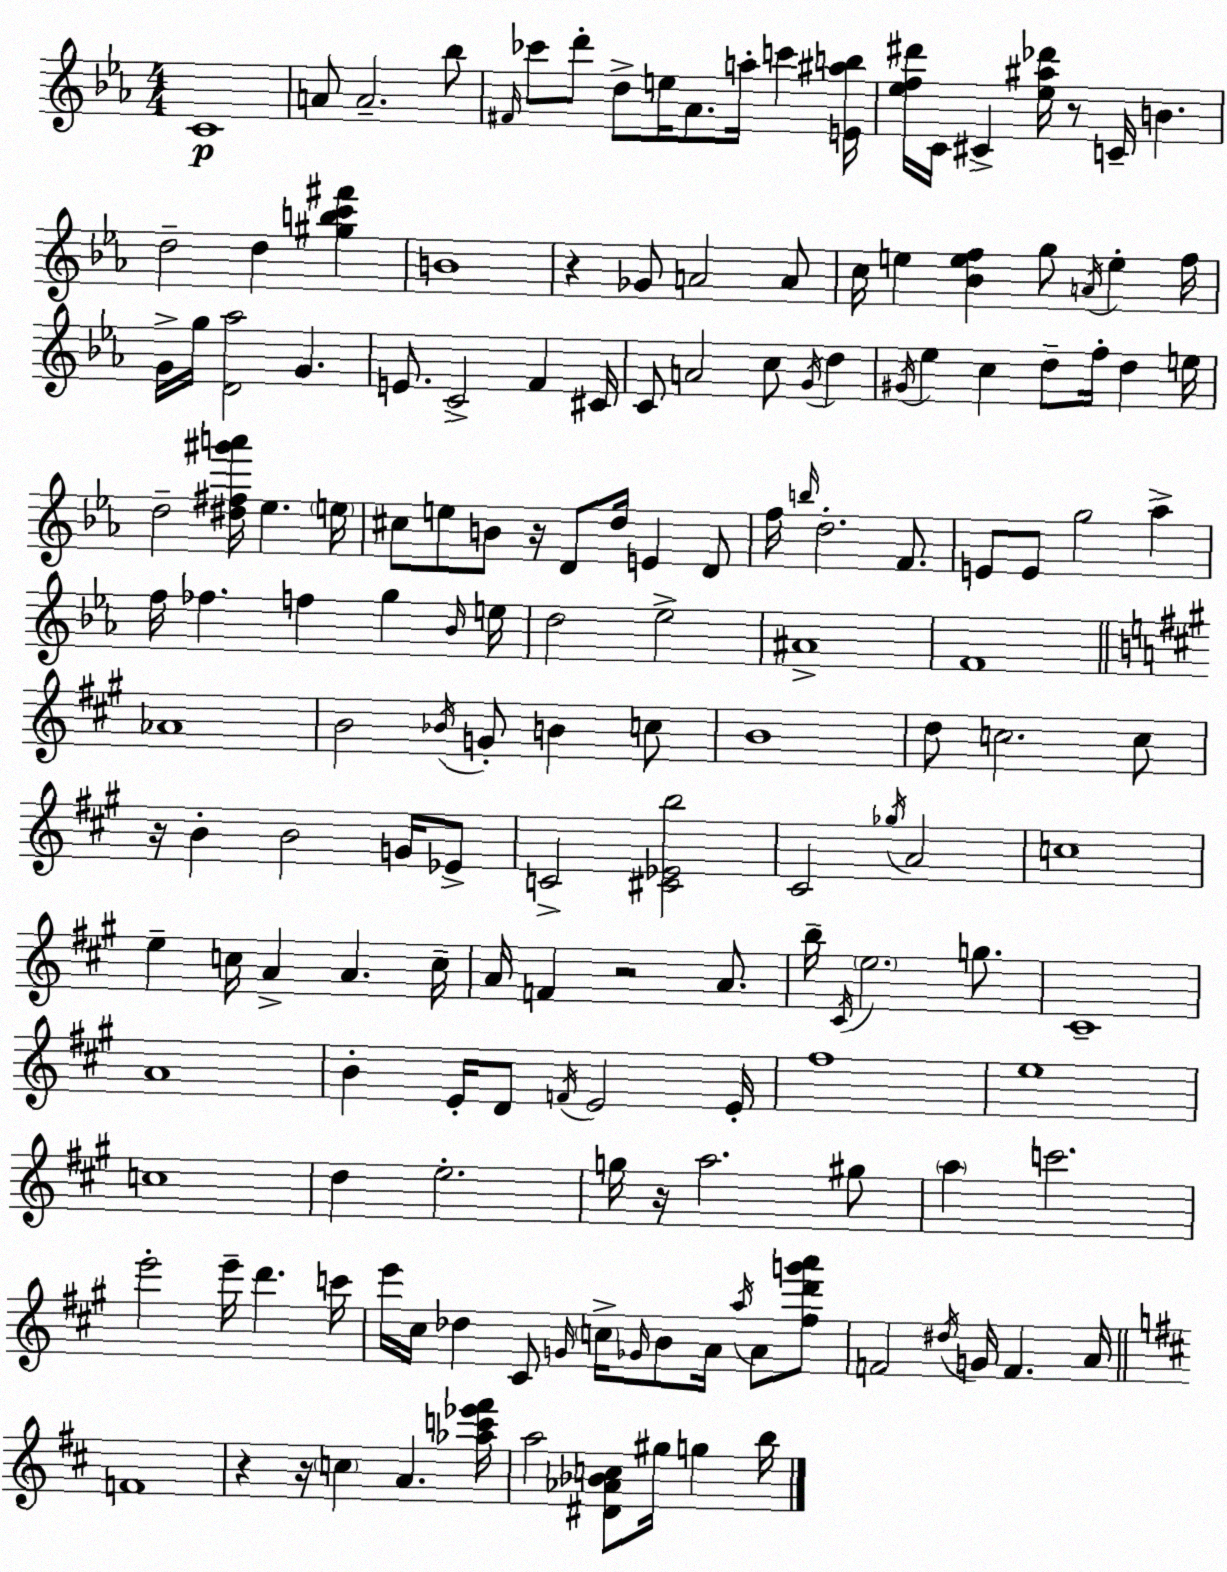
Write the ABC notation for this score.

X:1
T:
M:4/4
L:1/8
K:Eb
!p!C8 | =A !tenuto!=A6 b | {^F/2} _c' .d' !accent!d =e/2 A3/2 .=a/2 =c'2 [=E^a=b]/2 | [ef^d']/2 C/2 !accent!^C2 [e^a_d']/2 z !tenuto!=C/2 =B3 |
!tenuto!d4 d2 [^g=bc'^f']2 | =B8 | z2 _G =A4 =A | c/2 =e2 [B=ef]2 g {/=A/2} .=e2 f/2 |
!accent!G/2 g/2 [Da]4 G3 | =E3/2 !accent!C4 F2 ^C/2 | C =A4 c {/G/2} d2 | {/^G/2} e2 c2 !tenuto!d .f/2 d2 =e/2 |
!tenuto!d4 [^d^f^g'=a']/2 e3 =e/2 | ^c =e =B z/2 D d/2 =E2 D | f/2 {=b/2} .d6 F3/2 | =E =E g4 !accent!a2 |
f/2 _f3 =f2 g2 {B/2} =e/2 | d4 !accent!e4 | !accent!^A8 | F8 ||
K:A
_A8 | B4 {/_B/2} .=G =B2 =c | B8 | d =c6 =c |
z/2 .B2 B4 =G/2 !accent!_E | !accent!=C4 [^C_Eb]4 | C4 {/_g/2} A4 | =c8 |
!tenuto!e2 =c/2 !accent!A2 A3 !tenuto!=c/2 | A/2 =F2 z4 A3/2 | !tenuto!b/2 {/C/2} e6 =g3/2 | !tenuto!C8 |
A8 | .B2 .E/2 D {/=F/2} E4 .E/2 | f8 | e8 |
=c8 | d2 .e6 | =g/2 z/2 a6 ^g | a2 =c'6 |
.e'4 !tenuto!e'/2 d'3 =c'/2 | e'/2 c/2 _d2 C {=G/2} !accent!=c/2 {_G/2} B A/2 {/a/2} A [f=d'=g'a'] | =F4 {/^d/2} =G/2 =F3 A/2 ||
K:Bm
=F8 | z2 z/2 =c2 A3 [_a=c'_e'f']/2 | a4 [^D_A_B=c] ^g/2 =g2 =b/2 |]